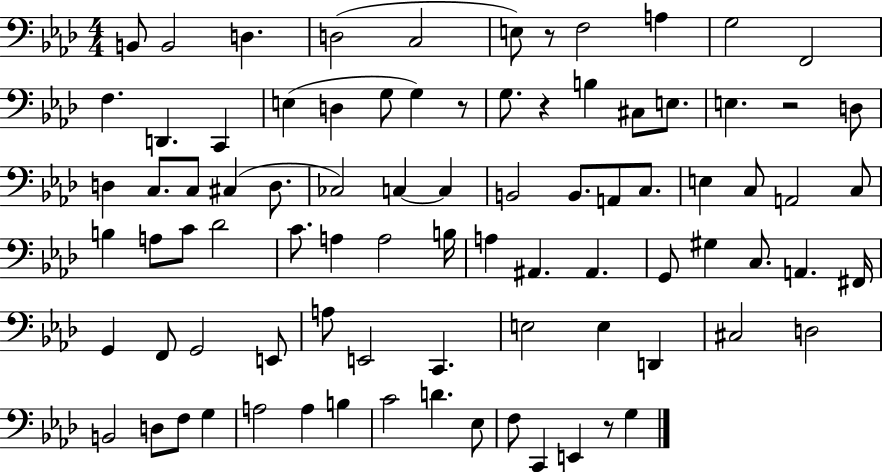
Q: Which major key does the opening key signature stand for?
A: Ab major